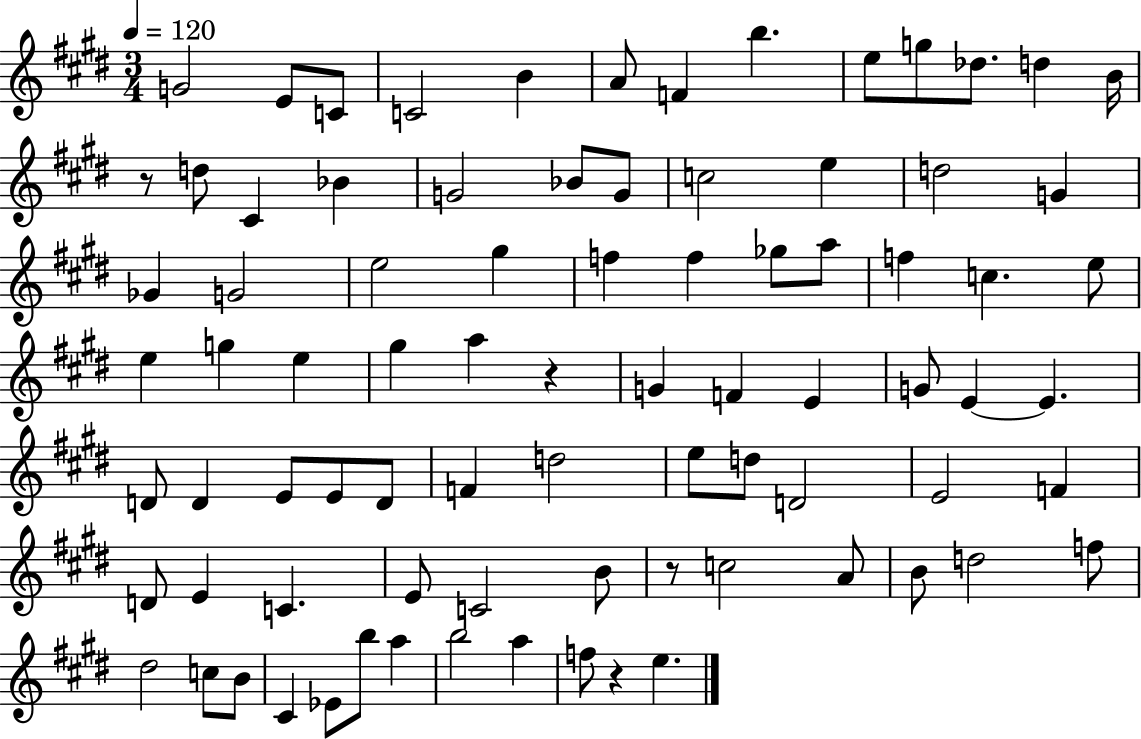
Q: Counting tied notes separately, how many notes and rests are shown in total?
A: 83